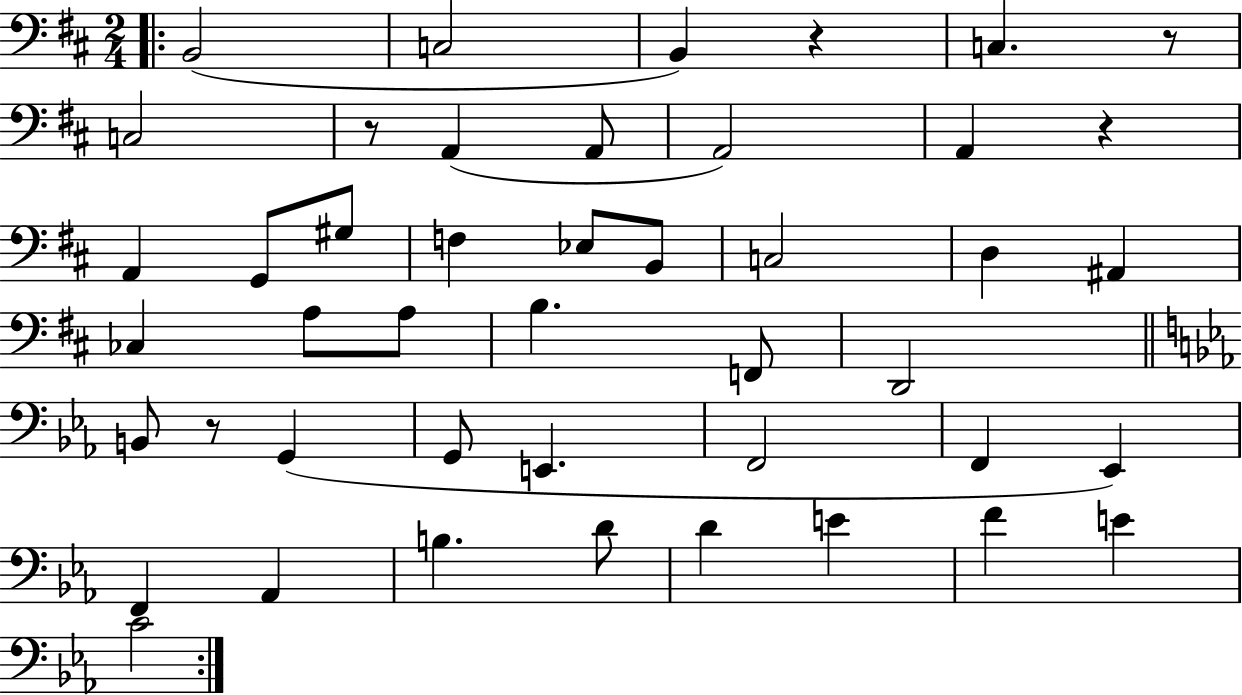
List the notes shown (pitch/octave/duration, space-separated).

B2/h C3/h B2/q R/q C3/q. R/e C3/h R/e A2/q A2/e A2/h A2/q R/q A2/q G2/e G#3/e F3/q Eb3/e B2/e C3/h D3/q A#2/q Cb3/q A3/e A3/e B3/q. F2/e D2/h B2/e R/e G2/q G2/e E2/q. F2/h F2/q Eb2/q F2/q Ab2/q B3/q. D4/e D4/q E4/q F4/q E4/q C4/h